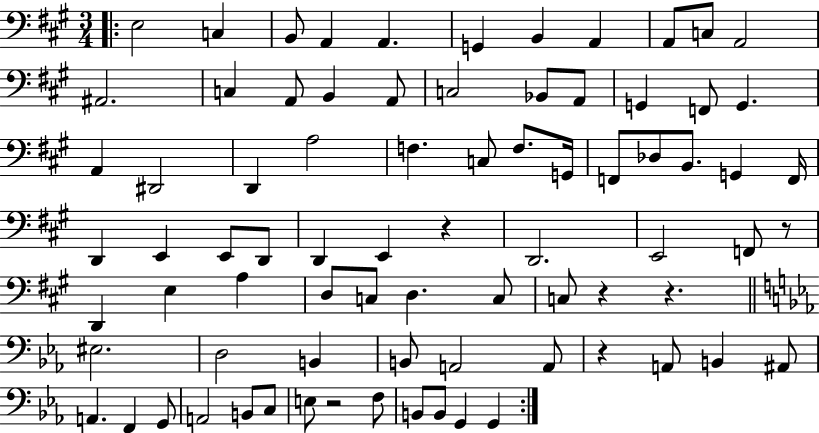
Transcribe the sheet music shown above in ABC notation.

X:1
T:
M:3/4
L:1/8
K:A clef=bass
|: E,4 =C,2 | B,, A,,2 A,,3 | =G,,2 B,,2 A,,2 | A,, =C, A,,4 |
^A,,6 | =C,2 A,, B,,2 A,, | =C,4 _B,, A,, | =G,,2 =F,, =G,,3 |
A,,2 ^D,,4 | D,,2 A,4 | =F,3 =C, =F,3/2 =G,,/2 | =F,, _D, B,,3/2 =G,,2 =F,,/2 |
D,,2 E,,2 E,, D,, | D,,2 E,,2 z2 | D,,6 | E,,4 =F,, z |
D,,2 E,2 A,2 | D, =C, D,3 =C, | =C, z2 z3 ||
K:Cm clef=bass
^E,6 | D,4 =B,,2 | =B,, =A,,4 =A,, | z2 =A,, =B,,2 ^A,, |
=A,,3 F,,2 G,, | =A,,4 =B,, C, | =E, z4 F, | =B,, =B,, G,,2 G,,2 :|